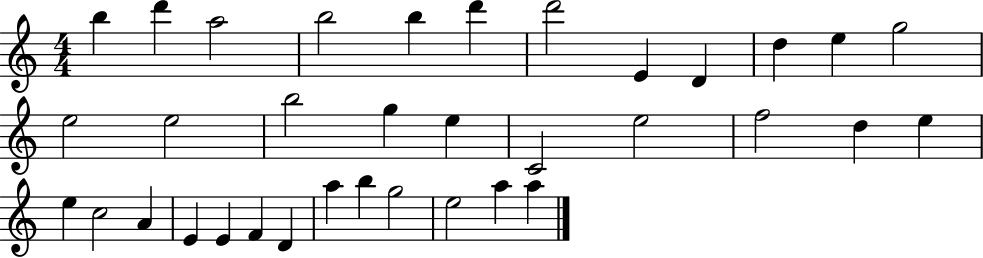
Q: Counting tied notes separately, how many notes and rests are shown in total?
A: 35